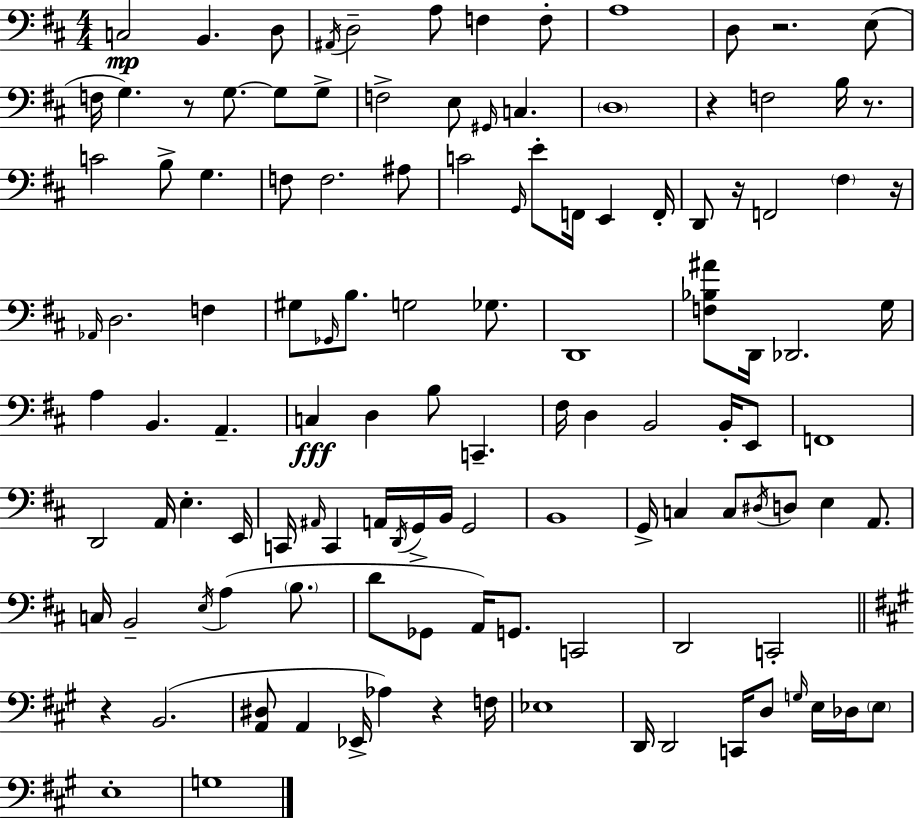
{
  \clef bass
  \numericTimeSignature
  \time 4/4
  \key d \major
  c2\mp b,4. d8 | \acciaccatura { ais,16 } d2-- a8 f4 f8-. | a1 | d8 r2. e8( | \break f16 g4.) r8 g8.~ g8 g8-> | f2-> e8 \grace { gis,16 } c4. | \parenthesize d1 | r4 f2 b16 r8. | \break c'2 b8-> g4. | f8 f2. ais8 | c'2 \grace { g,16 } e'8-. f,16 e,4 f,16-. | d,8 r16 f,2 \parenthesize fis4 r16 | \break \grace { aes,16 } d2. f4 | gis8 \grace { ges,16 } b8. g2 ges8. | d,1 | <f bes ais'>8 d,16 des,2. g16 | \break a4 b,4. a,4.-- | c4\fff d4 b8 c,4.-- | fis16 d4 b,2 b,16-. e,8 | f,1 | \break d,2 a,16 e4.-. e,16 | c,16 \grace { ais,16 } c,4 a,16 \acciaccatura { d,16 } g,16-> b,16 g,2 | b,1 | g,16-> c4 c8 \acciaccatura { dis16 } d8 e4 a,8. | \break c16 b,2-- \acciaccatura { e16 } a4( \parenthesize b8. | d'8 ges,8 a,16) g,8. c,2 | d,2 c,2-. | \bar "||" \break \key a \major r4 b,2.( | <a, dis>8 a,4 ees,16-> aes4) r4 f16 | ees1 | d,16 d,2 c,16 d8 \grace { g16 } e16 des16 \parenthesize e8 | \break e1-. | g1 | \bar "|."
}